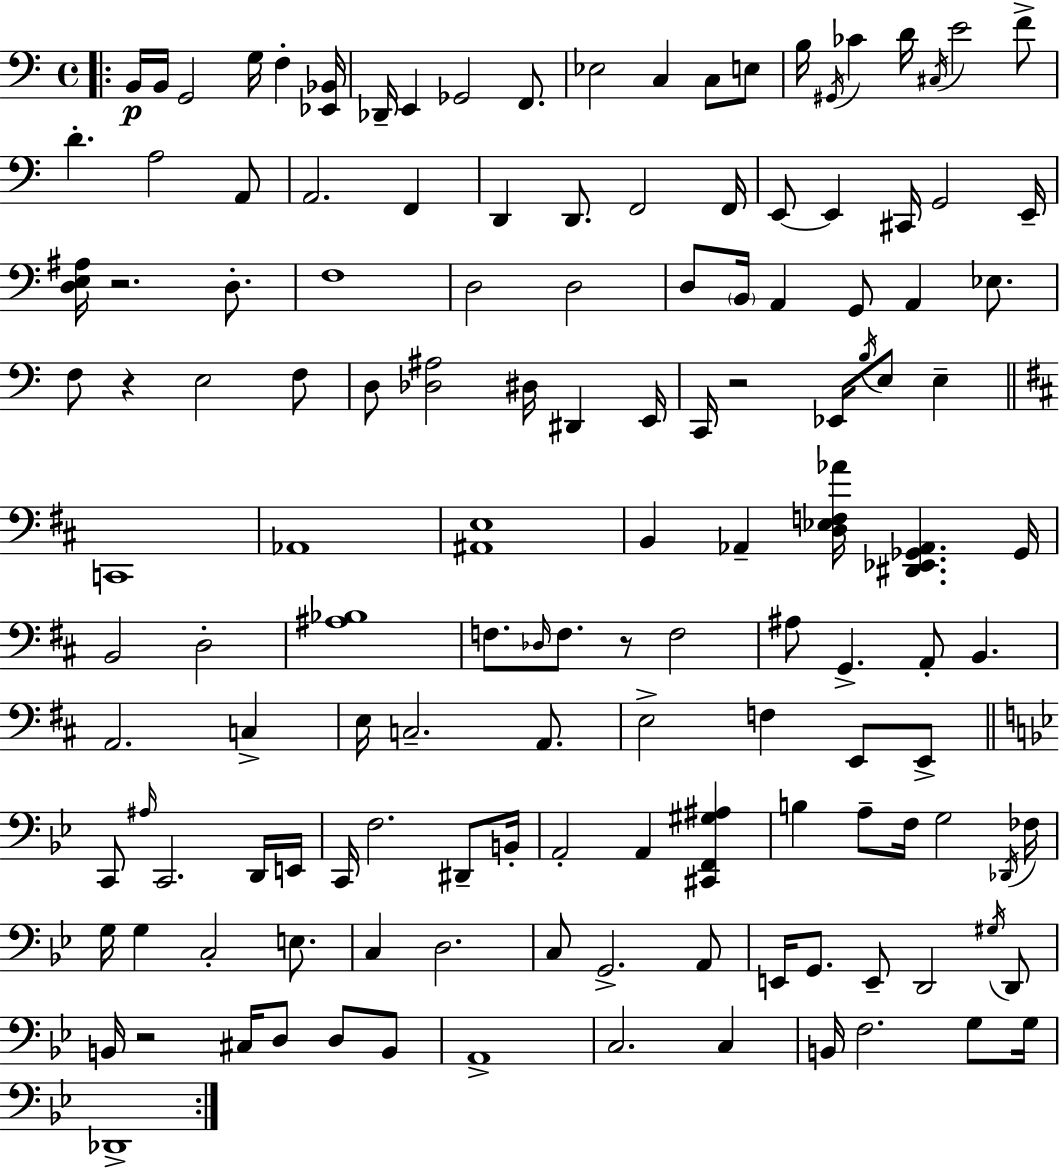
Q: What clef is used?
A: bass